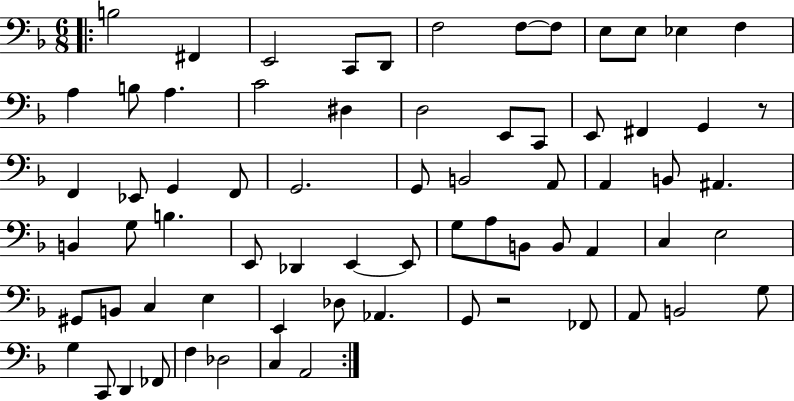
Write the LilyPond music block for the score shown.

{
  \clef bass
  \numericTimeSignature
  \time 6/8
  \key f \major
  \repeat volta 2 { \bar ".|:" b2 fis,4 | e,2 c,8 d,8 | f2 f8~ f8 | e8 e8 ees4 f4 | \break a4 b8 a4. | c'2 dis4 | d2 e,8 c,8 | e,8 fis,4 g,4 r8 | \break f,4 ees,8 g,4 f,8 | g,2. | g,8 b,2 a,8 | a,4 b,8 ais,4. | \break b,4 g8 b4. | e,8 des,4 e,4~ e,8 | g8 a8 b,8 b,8 a,4 | c4 e2 | \break gis,8 b,8 c4 e4 | e,4 des8 aes,4. | g,8 r2 fes,8 | a,8 b,2 g8 | \break g4 c,8 d,4 fes,8 | f4 des2 | c4 a,2 | }
}